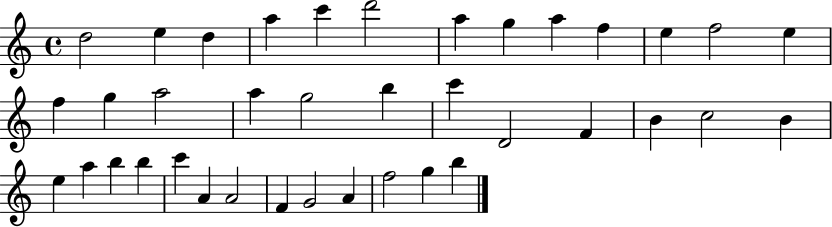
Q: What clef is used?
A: treble